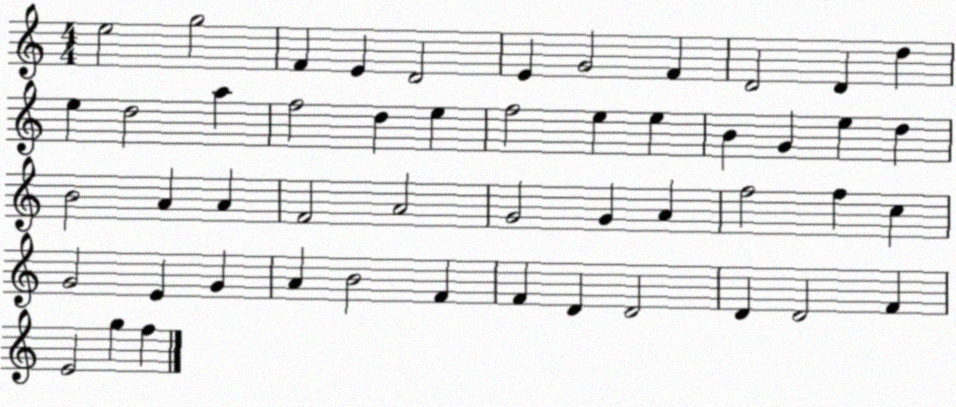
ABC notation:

X:1
T:
M:4/4
L:1/8
K:C
e4 g4 | F2 E2 D4 | E2 G4 F2 | D4 D2 d2 |
e2 d4 a2 | f4 d2 e2 | f4 e2 e2 | B2 G2 e2 d2 |
B4 A2 A2 | F4 A4 | G4 G2 A2 | f4 f2 c2 |
G4 E2 G2 | A2 B4 F2 | F2 D2 D4 | D2 D4 F2 |
E4 g2 f2 |]